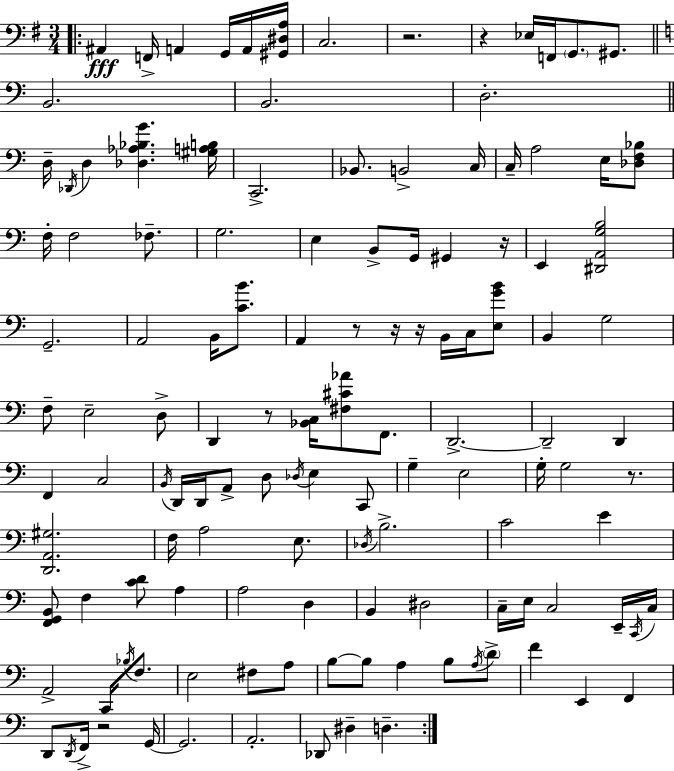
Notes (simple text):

A#2/q F2/s A2/q G2/s A2/s [G#2,D#3,A3]/s C3/h. R/h. R/q Eb3/s F2/s G2/e. G#2/e. B2/h. B2/h. D3/h. D3/s {Db2/s} D3/q [Db3,Ab3,Bb3,G4]/q. [G#3,A3,B3]/s C2/h. Bb2/e. B2/h C3/s C3/s A3/h E3/s [Db3,F3,Bb3]/e F3/s F3/h Fb3/e. G3/h. E3/q B2/e G2/s G#2/q R/s E2/q [D#2,A2,G3,B3]/h G2/h. A2/h B2/s [C4,B4]/e. A2/q R/e R/s R/s B2/s C3/s [E3,G4,B4]/e B2/q G3/h F3/e E3/h D3/e D2/q R/e [Bb2,C3]/s [F#3,C#4,Ab4]/e F2/e. D2/h. D2/h D2/q F2/q C3/h {B2/s} D2/s D2/s A2/e D3/e {Db3/s} E3/q C2/e G3/q E3/h G3/s G3/h R/e. [D2,A2,G#3]/h. F3/s A3/h E3/e. {Db3/s} B3/h. C4/h E4/q [F2,G2,B2]/e F3/q [C4,D4]/e A3/q A3/h D3/q B2/q D#3/h C3/s E3/s C3/h E2/s {C2/s} C3/s A2/h C2/s {Bb3/s} F3/e. E3/h F#3/e A3/e B3/e B3/e A3/q B3/e {A3/s} D4/e F4/q E2/q F2/q D2/e {D2/s} F2/s R/h G2/s G2/h. A2/h. Db2/e D#3/q D3/q.